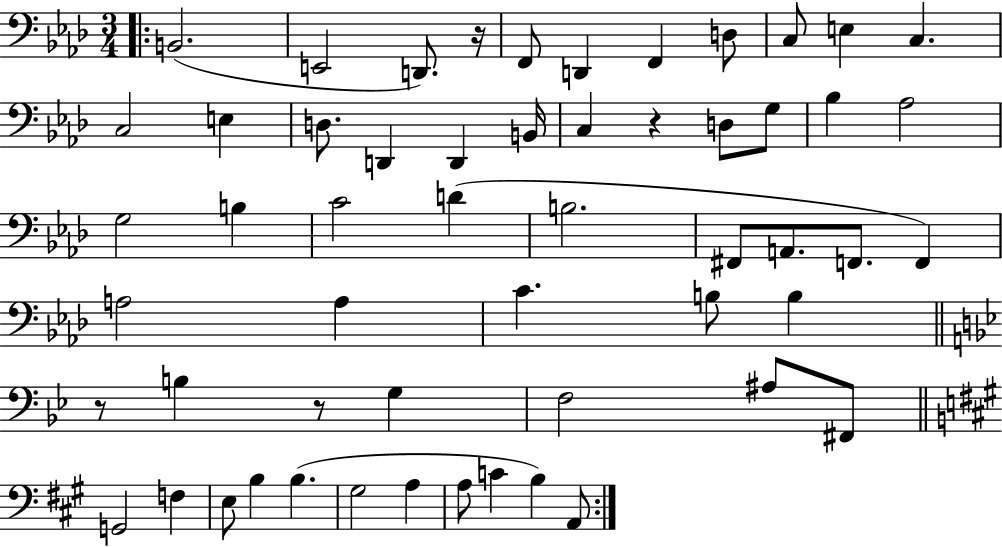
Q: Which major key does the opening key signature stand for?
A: Ab major